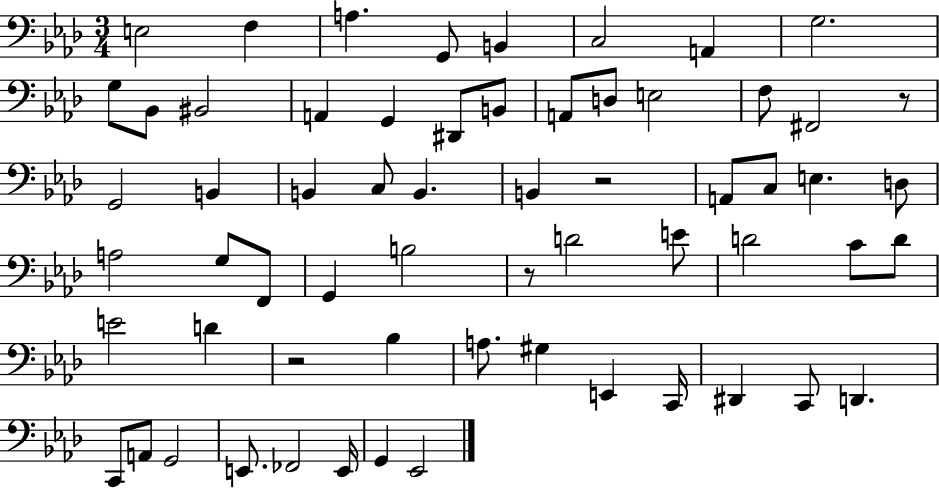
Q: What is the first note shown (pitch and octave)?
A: E3